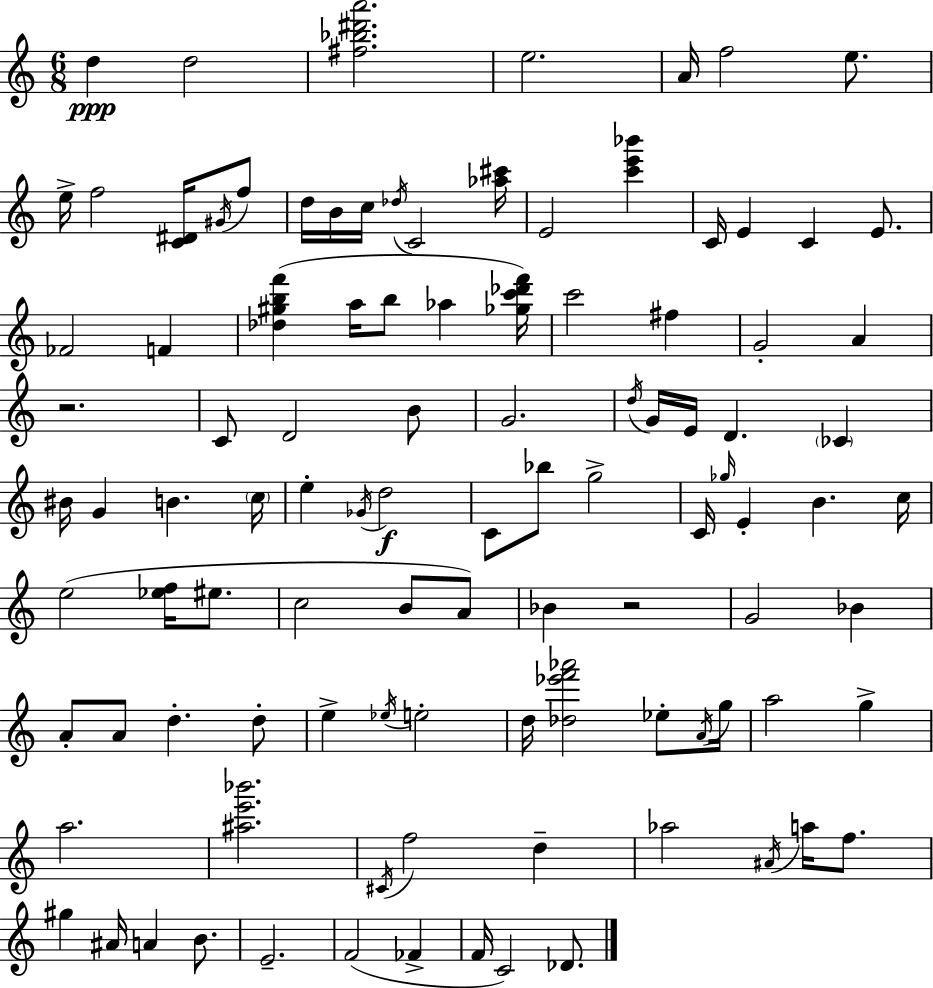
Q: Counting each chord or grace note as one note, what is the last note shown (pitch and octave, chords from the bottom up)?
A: Db4